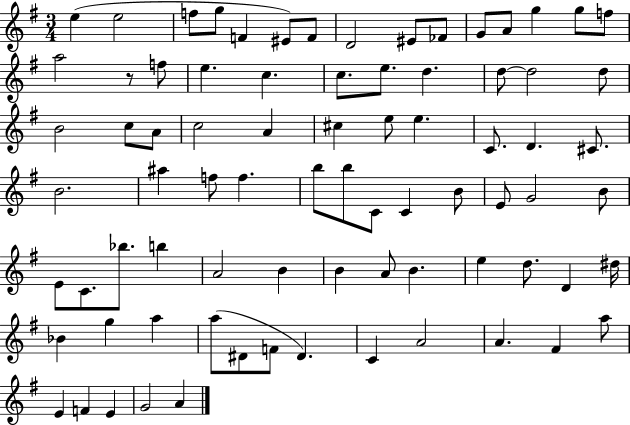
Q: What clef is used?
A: treble